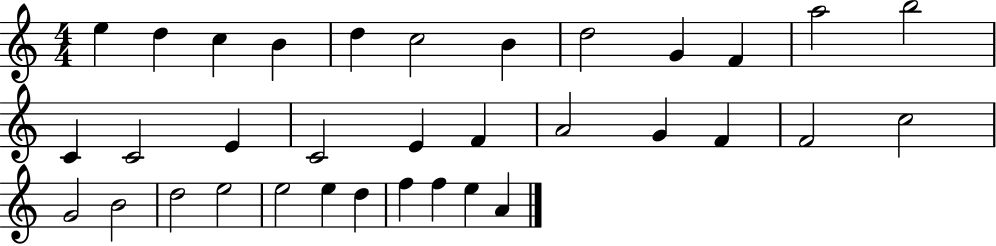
{
  \clef treble
  \numericTimeSignature
  \time 4/4
  \key c \major
  e''4 d''4 c''4 b'4 | d''4 c''2 b'4 | d''2 g'4 f'4 | a''2 b''2 | \break c'4 c'2 e'4 | c'2 e'4 f'4 | a'2 g'4 f'4 | f'2 c''2 | \break g'2 b'2 | d''2 e''2 | e''2 e''4 d''4 | f''4 f''4 e''4 a'4 | \break \bar "|."
}